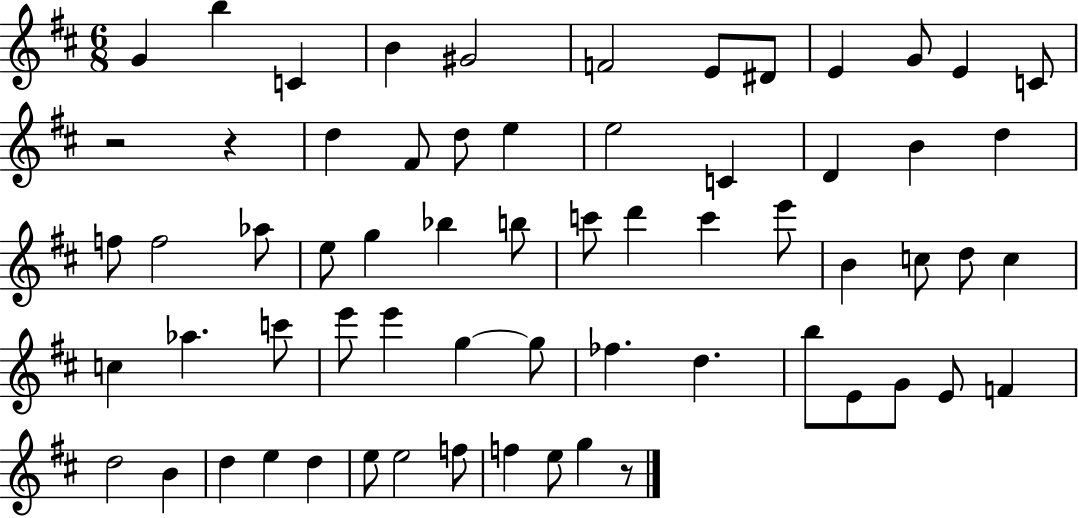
{
  \clef treble
  \numericTimeSignature
  \time 6/8
  \key d \major
  g'4 b''4 c'4 | b'4 gis'2 | f'2 e'8 dis'8 | e'4 g'8 e'4 c'8 | \break r2 r4 | d''4 fis'8 d''8 e''4 | e''2 c'4 | d'4 b'4 d''4 | \break f''8 f''2 aes''8 | e''8 g''4 bes''4 b''8 | c'''8 d'''4 c'''4 e'''8 | b'4 c''8 d''8 c''4 | \break c''4 aes''4. c'''8 | e'''8 e'''4 g''4~ g''8 | fes''4. d''4. | b''8 e'8 g'8 e'8 f'4 | \break d''2 b'4 | d''4 e''4 d''4 | e''8 e''2 f''8 | f''4 e''8 g''4 r8 | \break \bar "|."
}